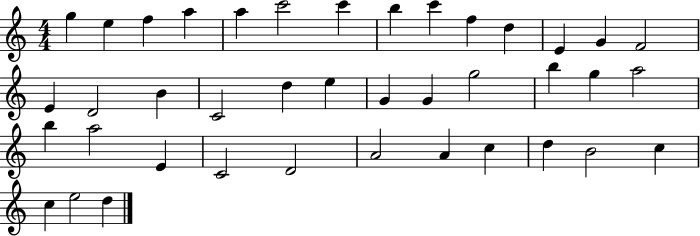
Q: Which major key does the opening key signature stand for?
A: C major